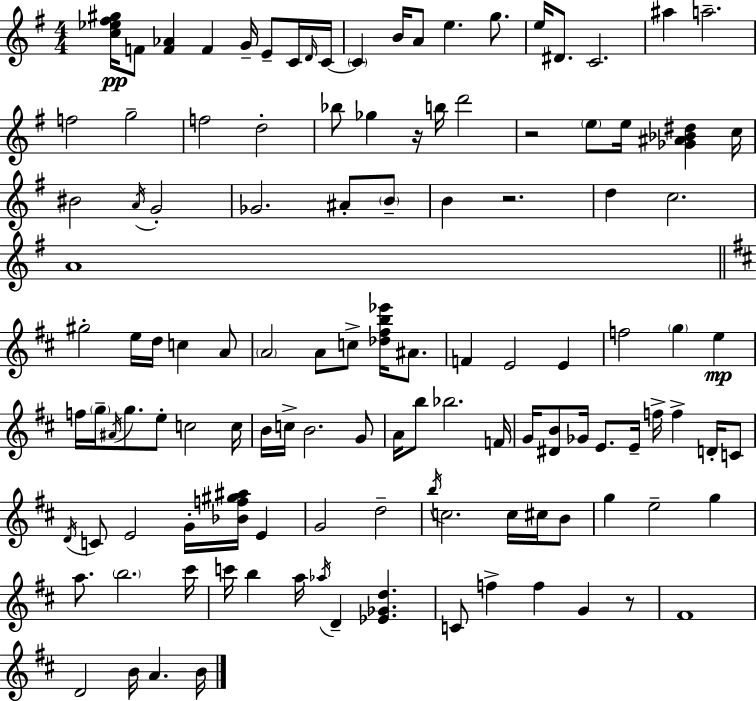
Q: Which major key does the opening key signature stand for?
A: G major